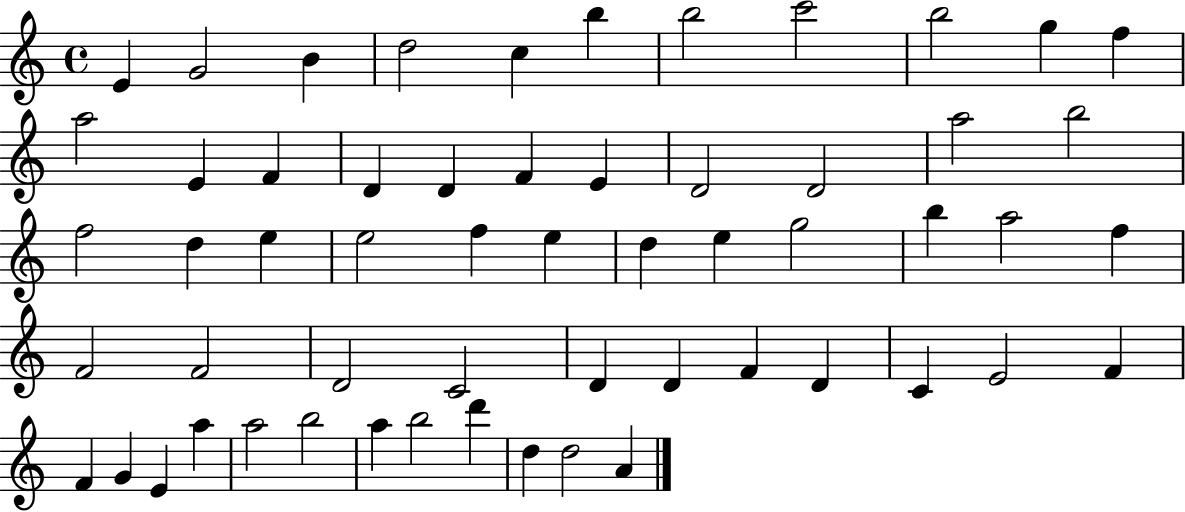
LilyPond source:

{
  \clef treble
  \time 4/4
  \defaultTimeSignature
  \key c \major
  e'4 g'2 b'4 | d''2 c''4 b''4 | b''2 c'''2 | b''2 g''4 f''4 | \break a''2 e'4 f'4 | d'4 d'4 f'4 e'4 | d'2 d'2 | a''2 b''2 | \break f''2 d''4 e''4 | e''2 f''4 e''4 | d''4 e''4 g''2 | b''4 a''2 f''4 | \break f'2 f'2 | d'2 c'2 | d'4 d'4 f'4 d'4 | c'4 e'2 f'4 | \break f'4 g'4 e'4 a''4 | a''2 b''2 | a''4 b''2 d'''4 | d''4 d''2 a'4 | \break \bar "|."
}